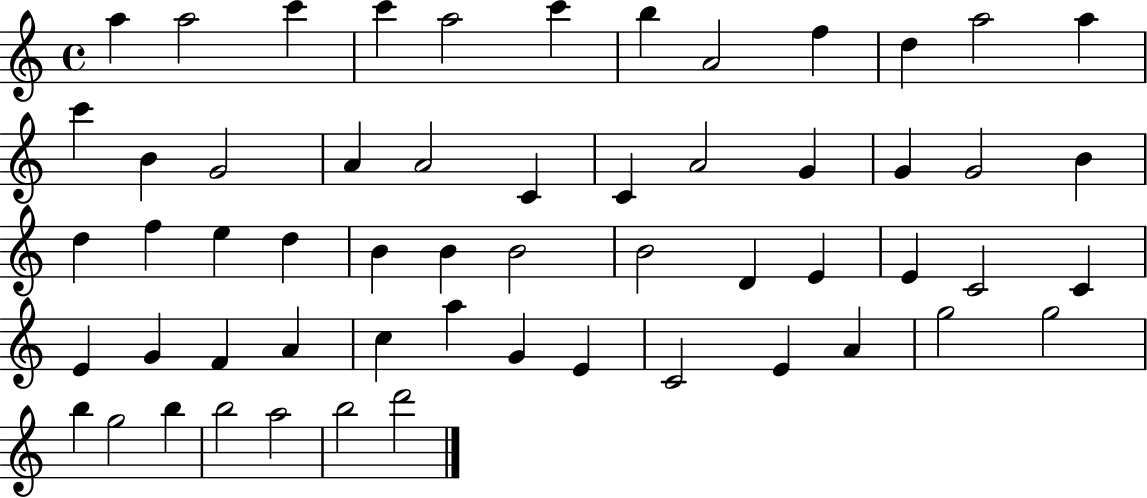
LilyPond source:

{
  \clef treble
  \time 4/4
  \defaultTimeSignature
  \key c \major
  a''4 a''2 c'''4 | c'''4 a''2 c'''4 | b''4 a'2 f''4 | d''4 a''2 a''4 | \break c'''4 b'4 g'2 | a'4 a'2 c'4 | c'4 a'2 g'4 | g'4 g'2 b'4 | \break d''4 f''4 e''4 d''4 | b'4 b'4 b'2 | b'2 d'4 e'4 | e'4 c'2 c'4 | \break e'4 g'4 f'4 a'4 | c''4 a''4 g'4 e'4 | c'2 e'4 a'4 | g''2 g''2 | \break b''4 g''2 b''4 | b''2 a''2 | b''2 d'''2 | \bar "|."
}